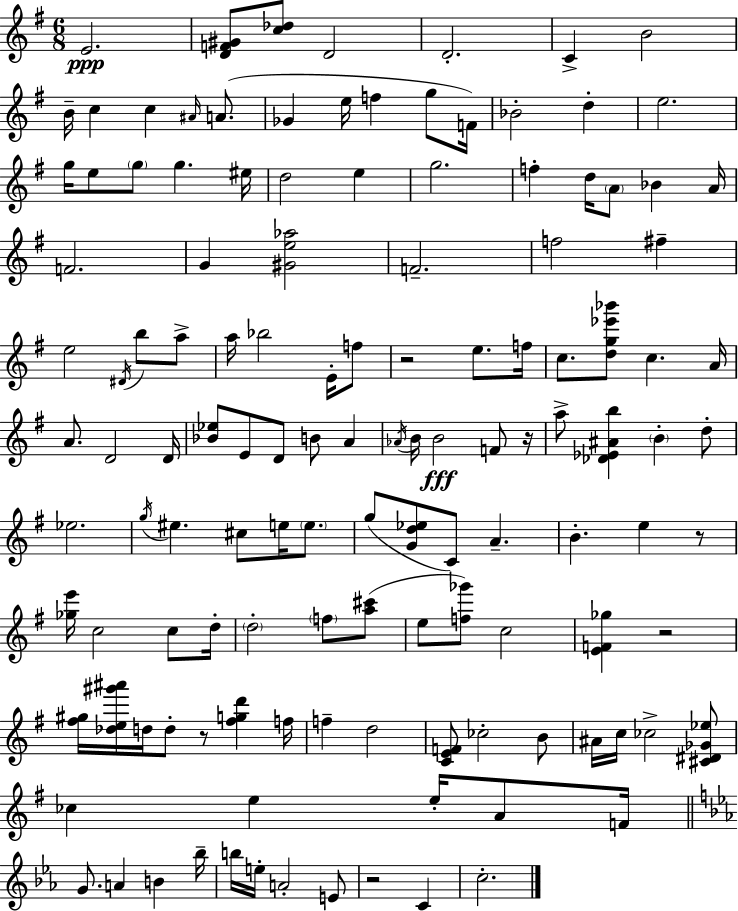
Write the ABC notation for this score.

X:1
T:
M:6/8
L:1/8
K:G
!ppp!E6 | [D=F^G] [c_d] =D4 | .D6 | !accent!C2 B4 |
!tenuto!B/2 c2 c2 {^A/2} (=A3/2 | _G2 e/2 =f2 =g =F/2) | ._B4 .d2 | e6 |
g/2 e g g3 ^e/2 | d4 e2 | g6 | .=f2 d/2 A _B2 A/2 |
=F6 | G2 [^Ge_a]4 | !tenuto!=F6 | =f4 !tenuto!^f2 |
e4 {/^D/2} b !accent!a | a/2 _b4 .E/2 =f | z4 e3/2 =f/2 | c3/2 [dg_e'_b'] c3 A/2 |
A3/2 D4 D/2 | [_B_e] =E D =B A2 | {/_A/2} B/2 !fff!B4 =F z/2 | !accent!a [_D_E^Ab]2 .B2 .=d |
_e6 | {/g/2} ^e3 ^c =e/2 =e3/2 | (g [Gd_e] C) !tenuto!A3 | .B3 e2 z |
[_ge']/2 c4 c .d/2 | .d4 =f ([a^c'] | e [=f_g']) c4 | [E=F_g]2 z4 |
[f^g]/2 [_de^g'^a']/2 =d/2 .=d z [f=g=d']2 =f/2 | !tenuto!=f2 d4 | [CE=F] ._c4 B | ^A/2 c/2 !accent!_c4 [^C^D_G_e] |
_c2 e2 .e/2 A =F/2 ||
K:Eb
G3/2 =A2 =B2 !tenuto!_b/2 | =b/2 .=e/2 .=A4 =E | z4 C2 | .c6 |]